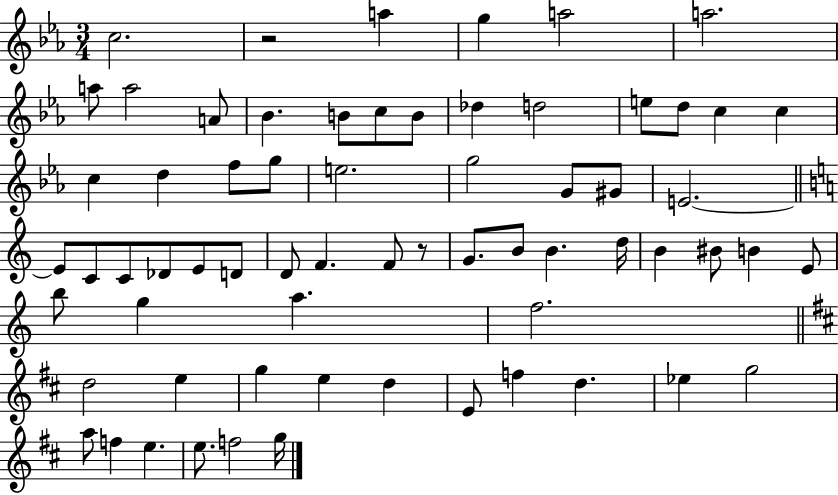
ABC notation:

X:1
T:
M:3/4
L:1/8
K:Eb
c6 | z4 =a2 | g2 =a4 | =a6 |
=a =a4 =A | B3 =B c =B | _d2 =d4 | =e d c2 c2 |
c2 d2 f g | =e6 | g4 G ^G | =E6- ||
K:C
E C C _D E =D | D F3 F z | G3/2 B B3 d/2 | B2 ^B =B2 E |
b g2 a3 | f6 ||
K:D
d4 e2 | g2 e2 d2 | E =f2 d3 | _e2 g4 |
a =f2 e3 | e3/2 =f4 g/2 |]